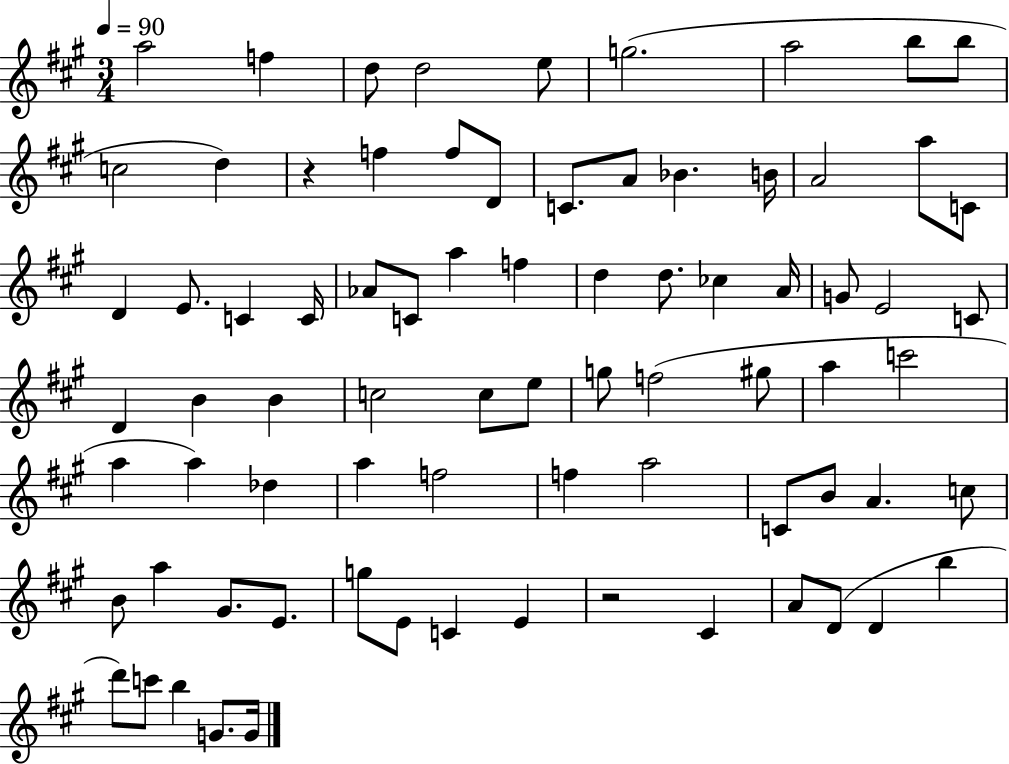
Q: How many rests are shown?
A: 2